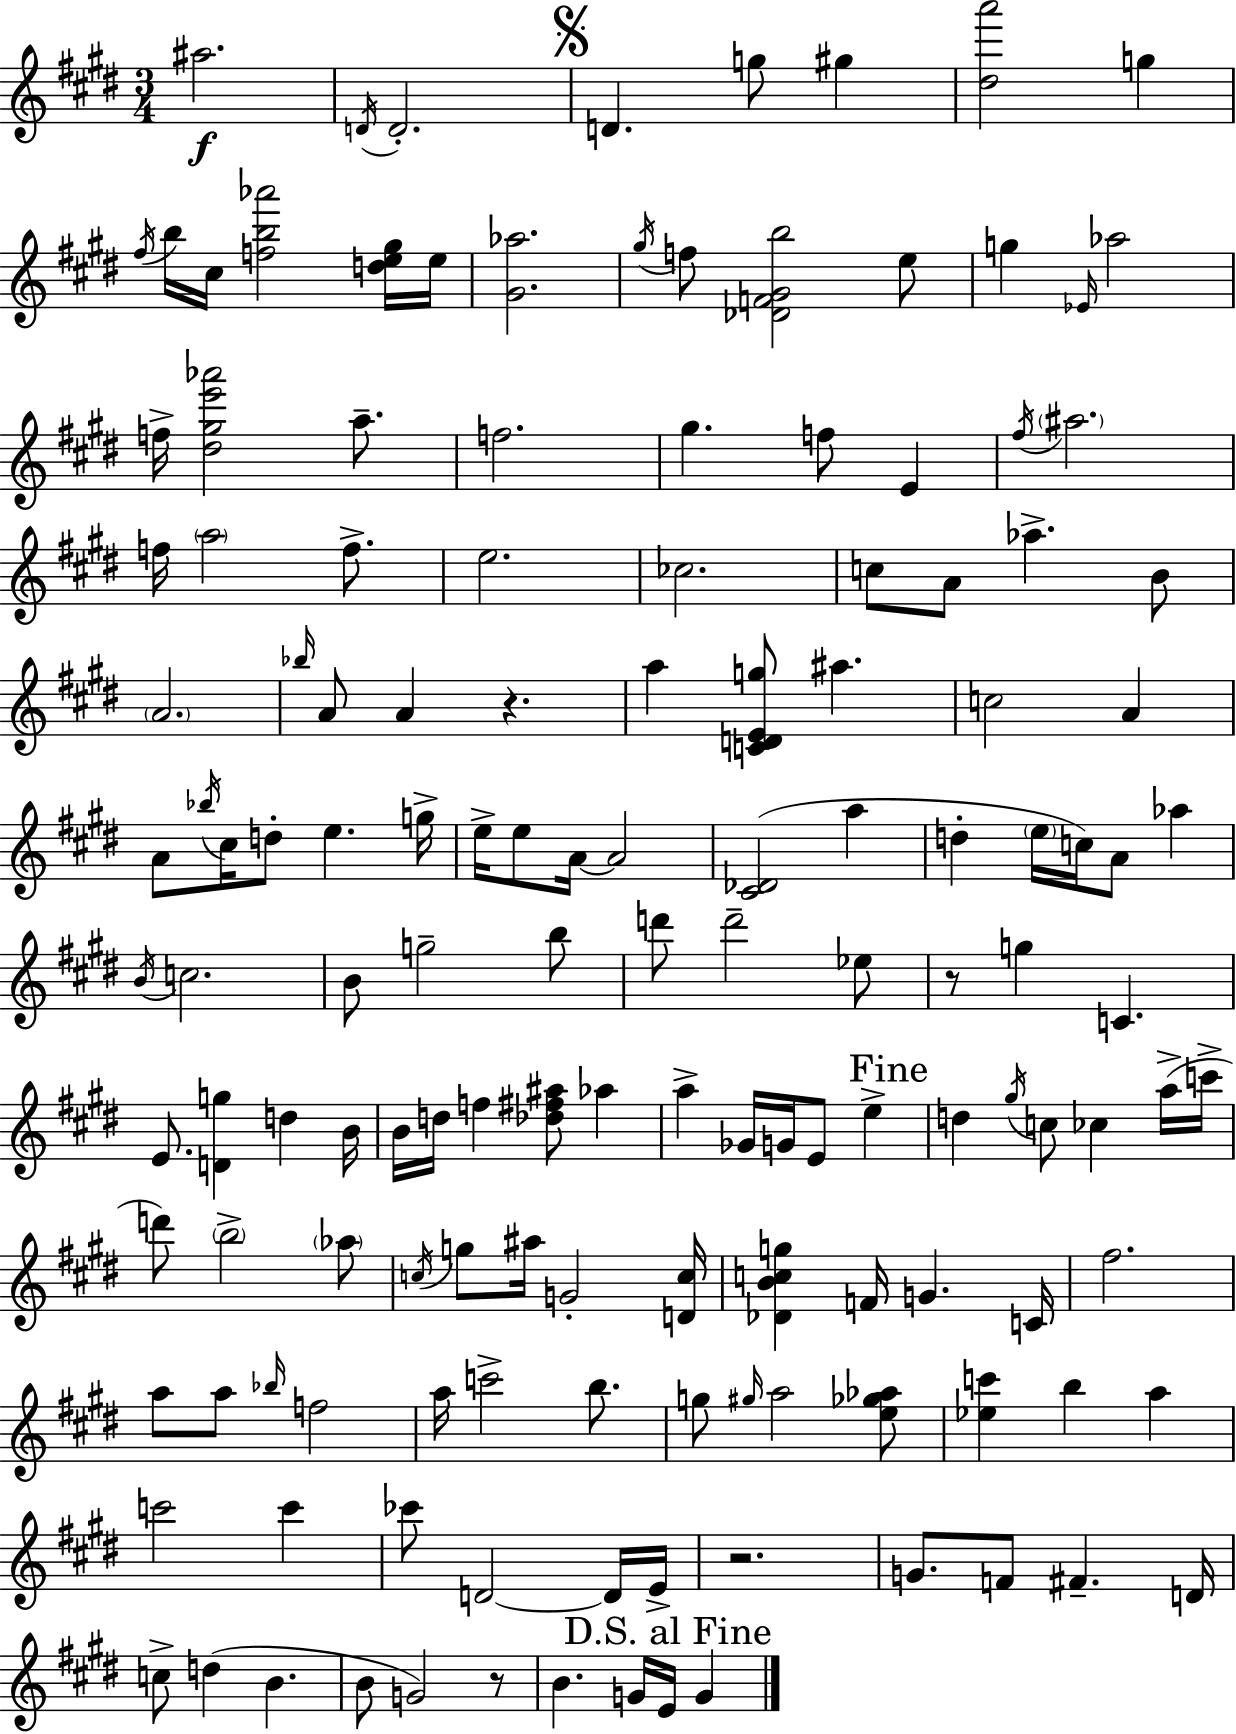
X:1
T:
M:3/4
L:1/8
K:E
!f!^a6 | {/=D/2} .=D6 !segno!| =D3 =g ^g2 | [da']4 =g2 |
{/f/2} b/2 c/2 [=fb_a']4 [=deg]/2 e/2 | [G_a]6 | {/g/2} =f [_D=FGb]4 e | =g2 {_E/2} _a4 |
!accent!=f/2 [dge'_a']4 !tenuto!=a3/2 | =f6 | g3 =f E2 | {/f/2} ^a6 |
=f/2 a4 !accent!=f3/2 | e6 | _c6 | =c A !accent!_a3 B |
A6 | {_b/2} A A2 z3 | a2 [=C=DE=g] ^a3 | =c4 A2 |
A {/_b/2} c/2 .=d e3 !accent!=g/2 | !accent!e/2 e A/2- A4 | ([C_D]4 a2 | .=d2 e/2 =c/2) A _a2 |
{/B/2} =c6 | B !tenuto!=g4 b | =d' !tenuto!=d'4 _e | z =g2 =C3 |
E3/2 [=D=g]2 =d2 B/2 | B/2 =d/2 =f2 [_d^f^a] _a2 | !accent!a2 _G/2 =G/2 E !accent!e2 "^Fine"| =d2 {/g/2} =c _c2 (!accent!a/2 !accent!=c'/2 |
=d') !accent!b4 _a | {/=c/2} =g ^a/2 .=G4 [=D=c]/2 | [_DB=c=g]2 =F/2 =G3 =C/2 | f6 |
a a {_b/2} =f4 | a/2 !accent!=c'4 b3/2 | =g {^g/2} a4 [e_g_a] | [_e=c']2 b2 a2 |
=c'4 =c'2 | _c' =D4- =D/2 !accent!E/2 | z6 | =G3/2 =F !tenuto!^F3 =D/2 |
!accent!=c (=d2 B3 | B =G4) z | B3 =G/2 E/2 =G2 "^D.S. al Fine"|]